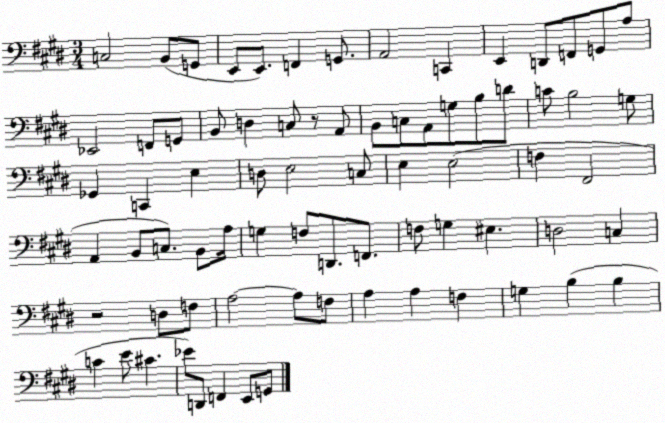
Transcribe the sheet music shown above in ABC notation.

X:1
T:
M:3/4
L:1/8
K:E clef=bass
=C,4 (B,, =G,, | E,, E,,3/2) =F,,2 =G,,3/2 | A,,4 =C,,2 | E,,2 =D,, =F,, =G,, A, |
_E,,4 =F,, =G,, | B,, =D,2 =C, z A,, | B,, =C, A,, =G, B, =D | =C B,4 =G, |
_G,,2 =C,,2 E,2 | =D, E,4 =C, | E,2 (E,4 | =F,2 ^F,,4 |
A,,2 B,, =C,3/2) B,, A,/2 | =G,2 =F, =D,,3/2 =F,,3/2 | =F, =G,2 ^E,3 | =D,4 =C,2 |
z4 =D, =F, | A,4- A, =F, | A,2 A,2 =F,2 | =G,2 (B,2 B,2 |
=C2 E ^C3 | _E) =D,, =F,,2 =E,, =G,, |]